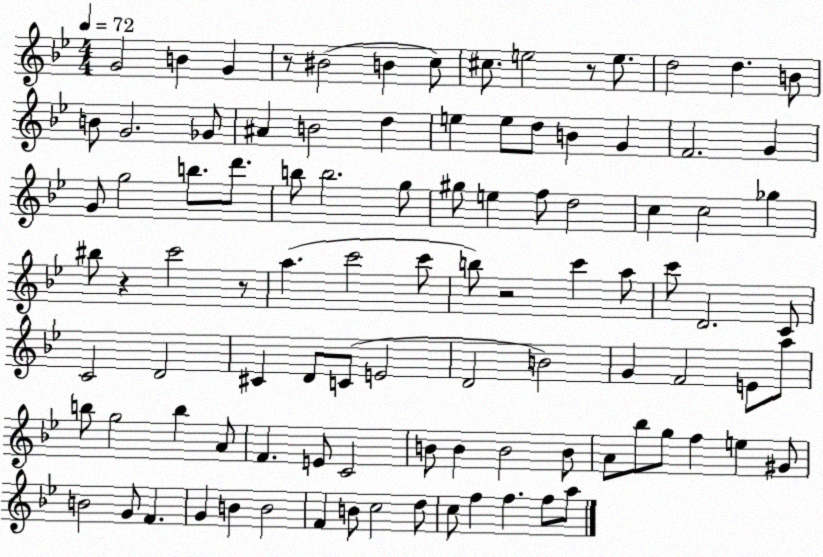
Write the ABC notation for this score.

X:1
T:
M:4/4
L:1/8
Q:1/4=72
K:Bb
G4 =B2 G2 | z (^B4 =B2 c) | ^c3/2 =e4 z =e3/2 | d4 d3 =B |
=B G6 _G | ^A2 =B4 d2 | =e2 =e d =B2 G2 | F6 G2 |
G g4 =b3/2 d'3/2 | =b =b6 g | ^g =e2 f d4 | c2 c4 _g2 |
^b z2 c'4 z | (a3 c'4 c' | =b) z4 c'2 a | c' D6 C |
C4 D4 | ^C2 D (=C =E4 | D4 =B4) | G2 F4 =E a |
=b g4 =b2 A | F3 =E C4 | =B =B2 =B4 =B | A b g f2 =e2 ^G |
=B4 G F3 | G2 =B2 =B4 | F2 =B c4 d | c f2 f3 f a |]